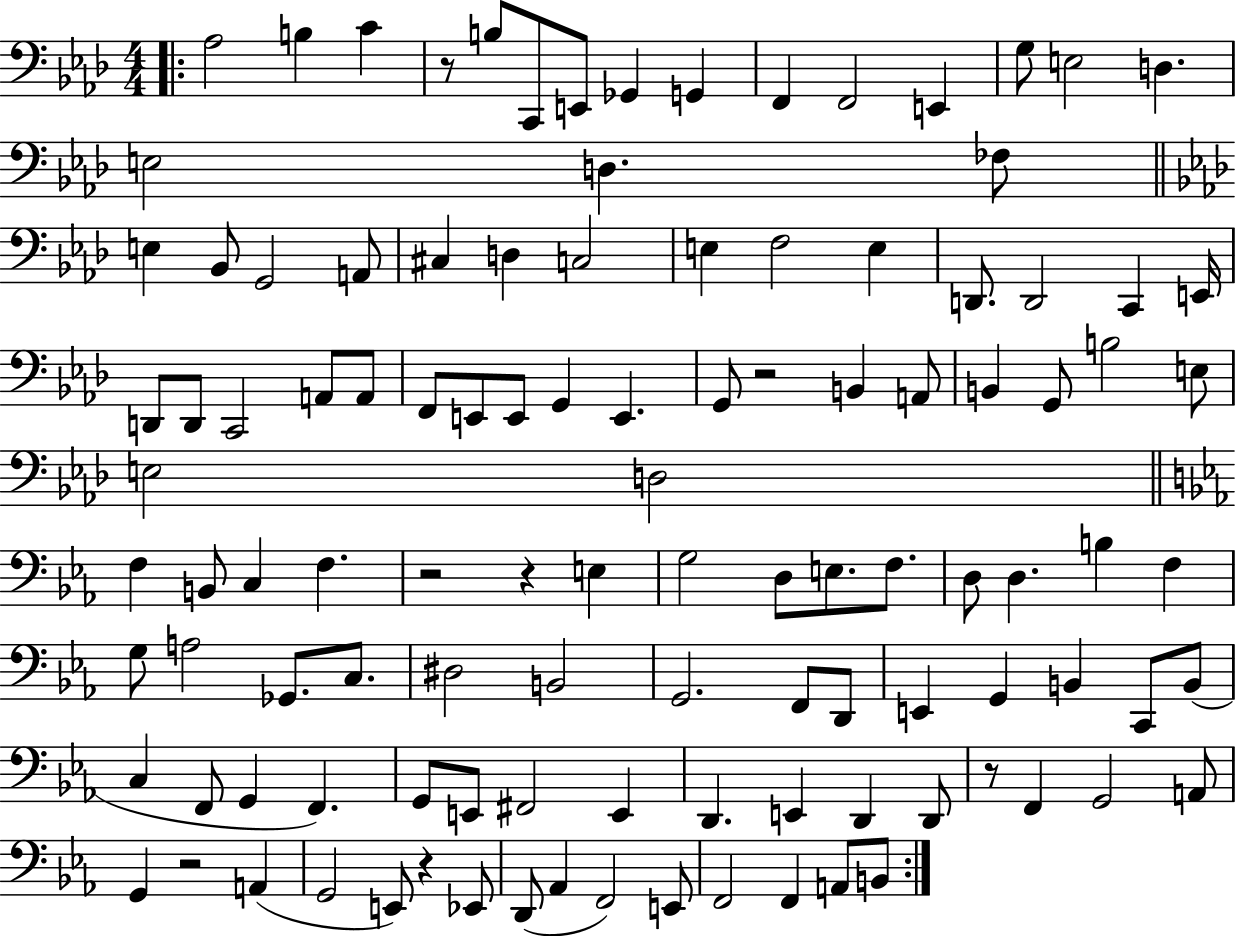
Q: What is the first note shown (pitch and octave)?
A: Ab3